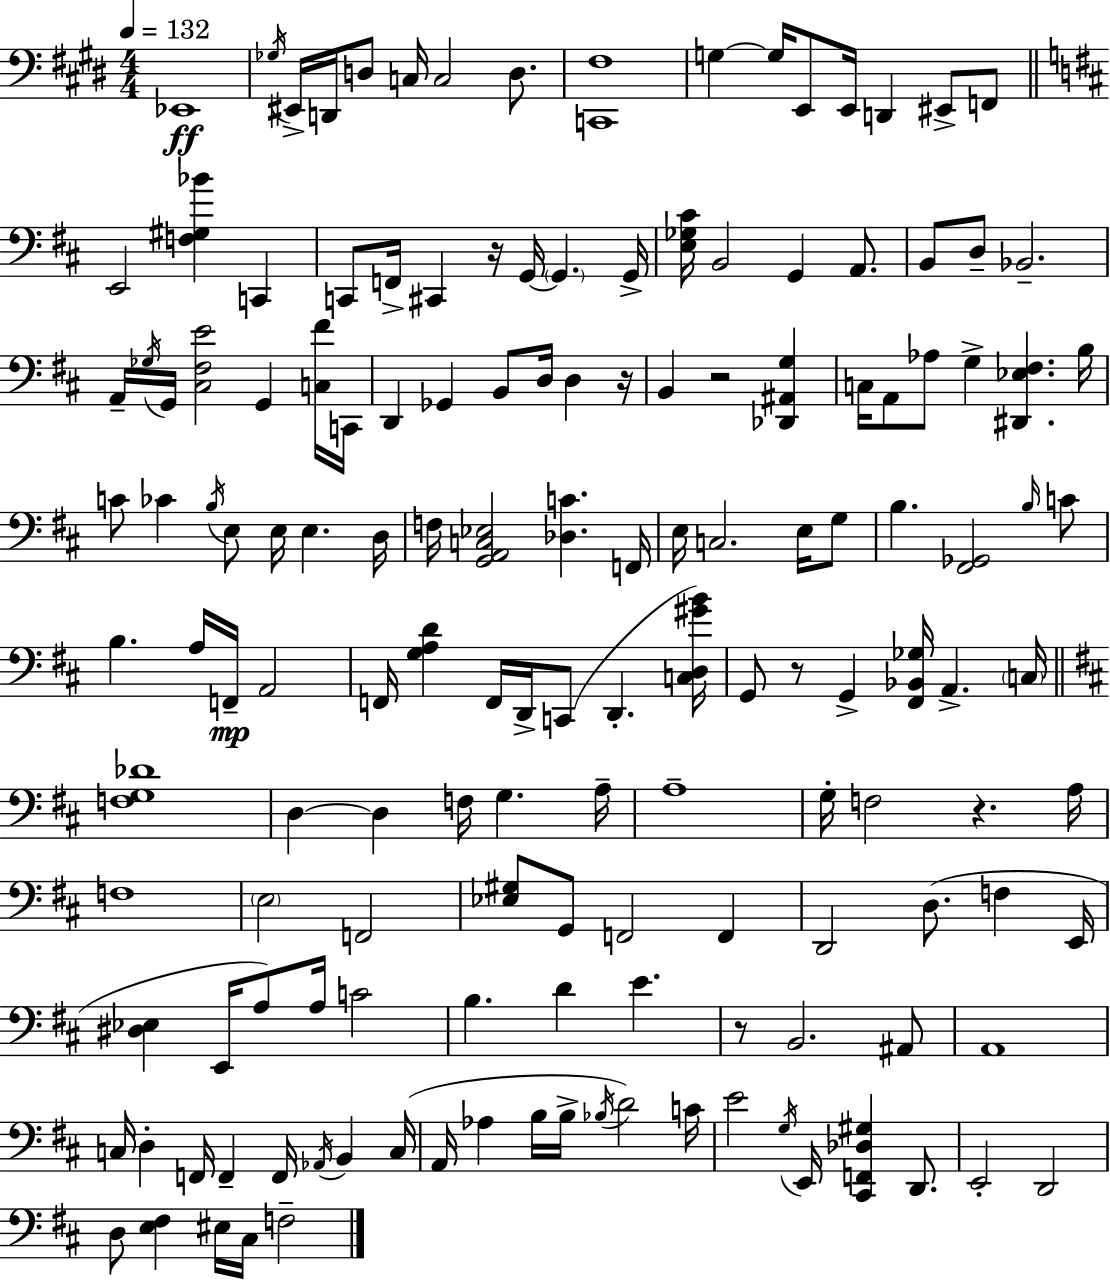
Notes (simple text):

Eb2/w {Gb3/s} E#2/s D2/s D3/e C3/s C3/h D3/e. [C2,F#3]/w G3/q G3/s E2/e E2/s D2/q E#2/e F2/e E2/h [F3,G#3,Bb4]/q C2/q C2/e F2/s C#2/q R/s G2/s G2/q. G2/s [E3,Gb3,C#4]/s B2/h G2/q A2/e. B2/e D3/e Bb2/h. A2/s {Gb3/s} G2/s [C#3,F#3,E4]/h G2/q [C3,F#4]/s C2/s D2/q Gb2/q B2/e D3/s D3/q R/s B2/q R/h [Db2,A#2,G3]/q C3/s A2/e Ab3/e G3/q [D#2,Eb3,F#3]/q. B3/s C4/e Cb4/q {B3/s} E3/e E3/s E3/q. D3/s F3/s [G2,A2,C3,Eb3]/h [Db3,C4]/q. F2/s E3/s C3/h. E3/s G3/e B3/q. [F#2,Gb2]/h {B3/s} C4/e B3/q. A3/s F2/s A2/h F2/s [G3,A3,D4]/q F2/s D2/s C2/e D2/q. [C3,D3,G#4,B4]/s G2/e R/e G2/q [F#2,Bb2,Gb3]/s A2/q. C3/s [F3,G3,Db4]/w D3/q D3/q F3/s G3/q. A3/s A3/w G3/s F3/h R/q. A3/s F3/w E3/h F2/h [Eb3,G#3]/e G2/e F2/h F2/q D2/h D3/e. F3/q E2/s [D#3,Eb3]/q E2/s A3/e A3/s C4/h B3/q. D4/q E4/q. R/e B2/h. A#2/e A2/w C3/s D3/q F2/s F2/q F2/s {Ab2/s} B2/q C3/s A2/s Ab3/q B3/s B3/s {Bb3/s} D4/h C4/s E4/h {G3/s} E2/s [C#2,F2,Db3,G#3]/q D2/e. E2/h D2/h D3/e [E3,F#3]/q E#3/s C#3/s F3/h